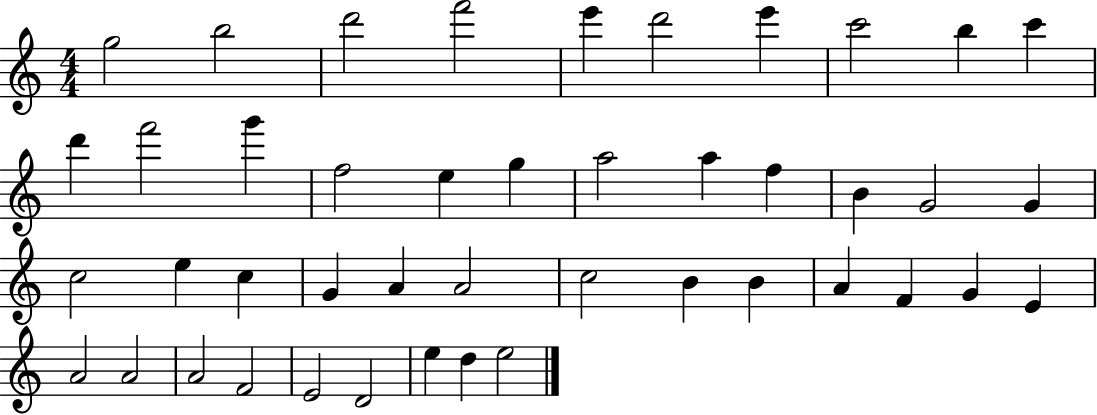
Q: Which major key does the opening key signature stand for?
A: C major